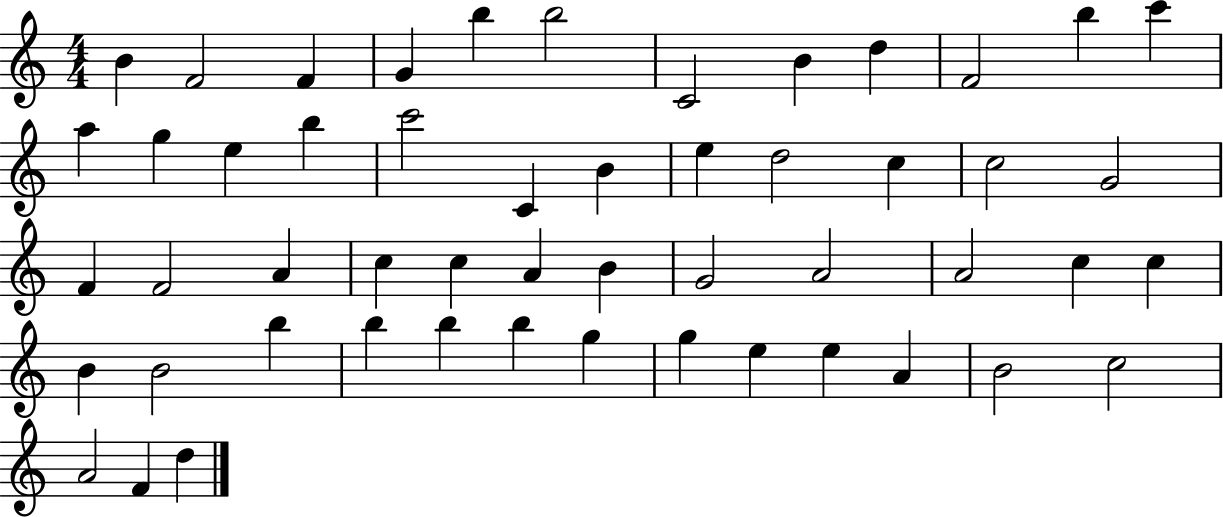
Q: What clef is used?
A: treble